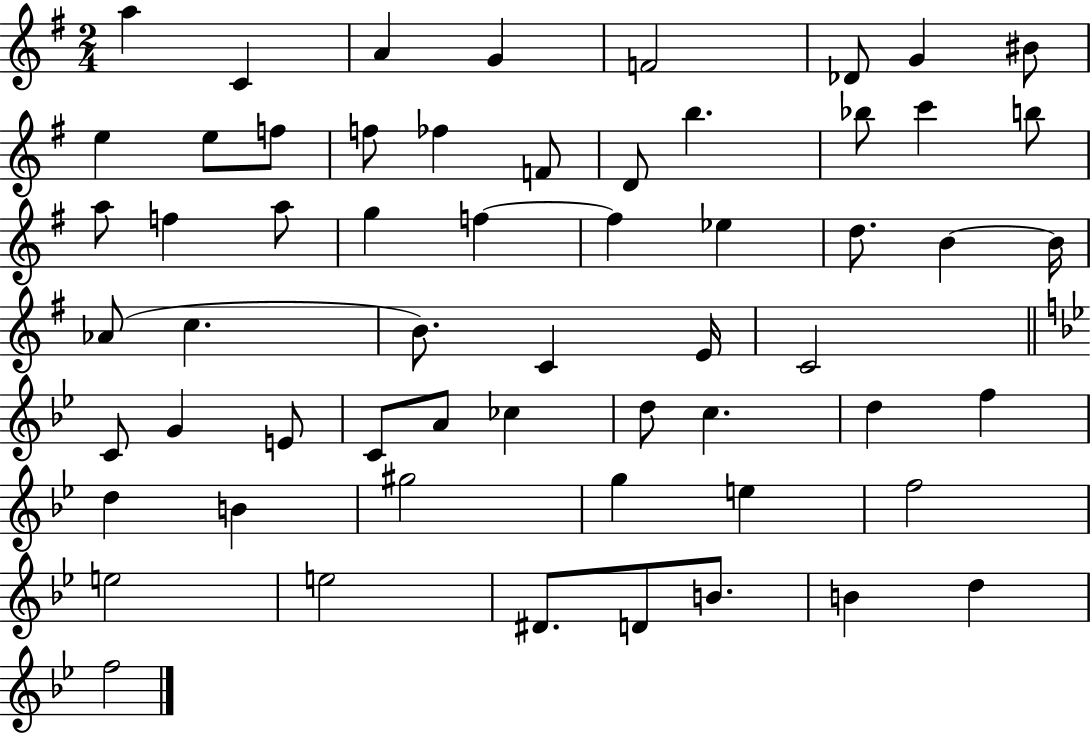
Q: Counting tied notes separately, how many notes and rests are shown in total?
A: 59